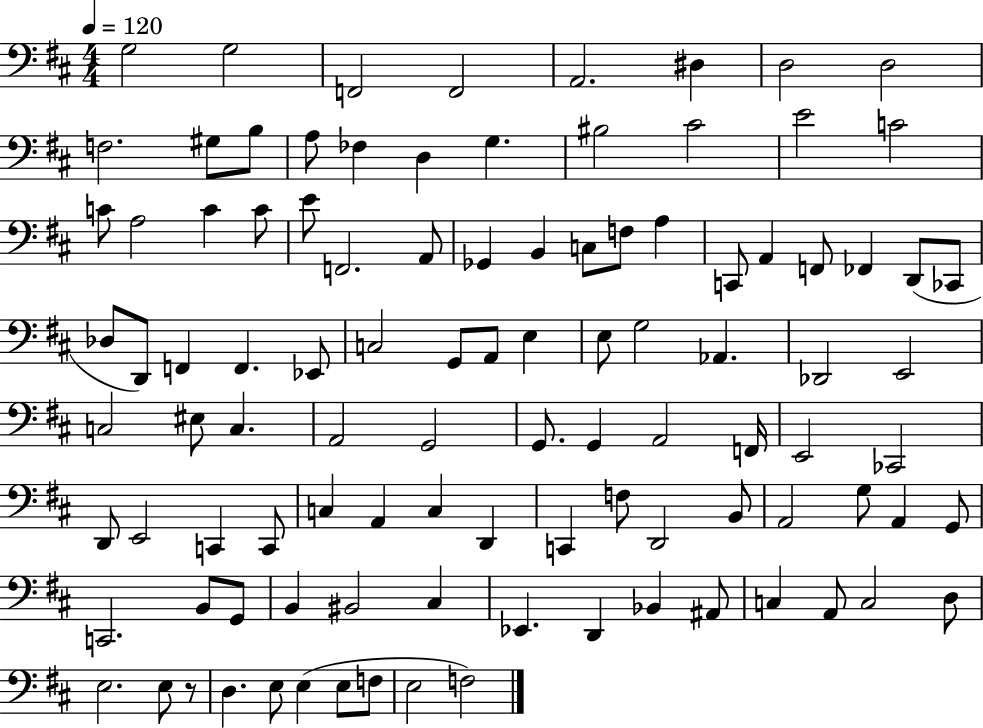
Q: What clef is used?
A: bass